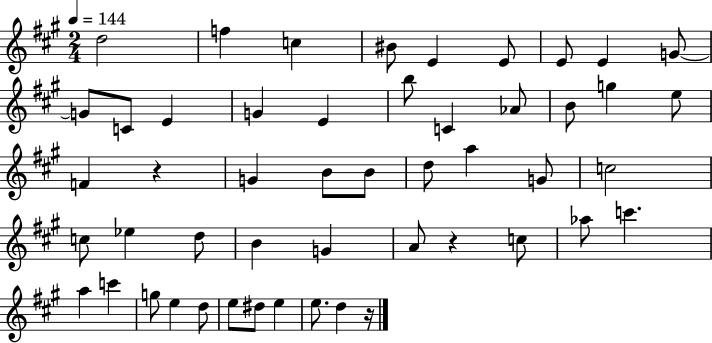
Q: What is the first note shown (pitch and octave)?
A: D5